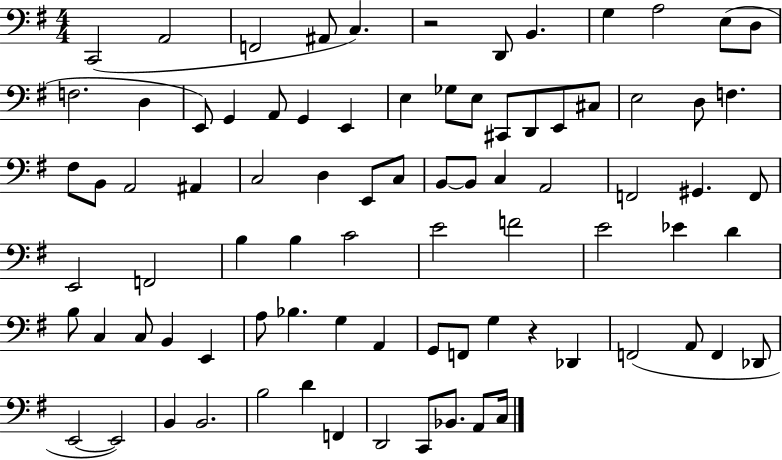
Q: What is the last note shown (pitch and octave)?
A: C3